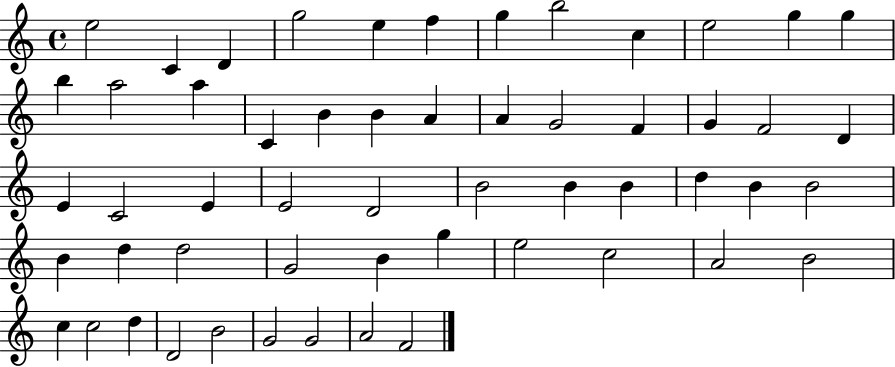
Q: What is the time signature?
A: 4/4